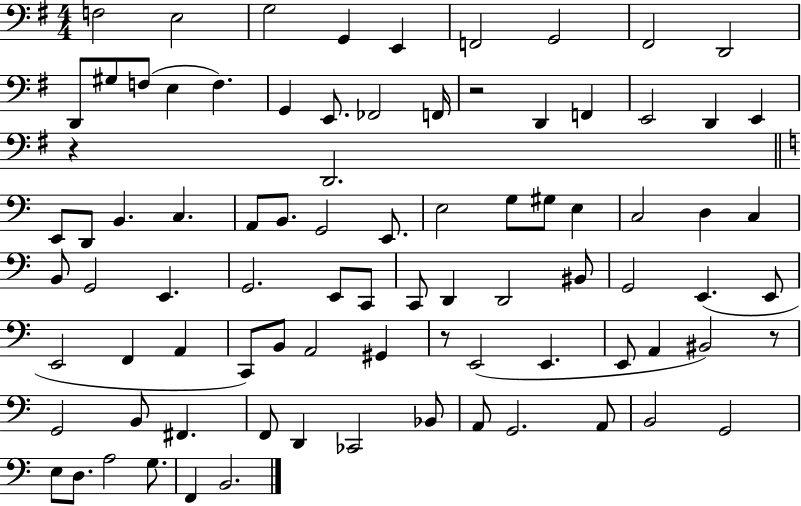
X:1
T:
M:4/4
L:1/8
K:G clef=bass
=F,4 E,4 | G,4 G,,2 E,,2 | =F,,4 G,,4 | F,,4 D,,4 |
D,, ^G, (=F, E,2 =F,3) | G,,2 E,,3/2 _F,,4 =F,,/2 | z4 D,,2 =F,,2 | E,,4 D,,2 E,,2 |
z2 D,,6 ||
K:C clef=bass
E,, D,, B,,3 C,3 | A,, B,,3/2 G,,4 E,,3/2 | E,4 G, ^G, E,2 | C,4 D,2 C,2 |
B,, G,,4 E,,3 | G,,6 E,, C,, | C,, D,,2 D,,4 ^B,, | G,,4 (E,,3 E,, |
E,,4 F,,2 A,,2 | C,,) B,, A,,4 ^G,,2 | z (E,,4 E,,3 | E,, A,,2 ^B,,4) z |
G,,4 B,, ^F,,3 | F,, D,,2 _C,,4 _B,, | A,, G,,6 A,, | B,,4 G,,4 |
E, D,3/2 A,4 G,3/2 | F,,2 B,,6 |]